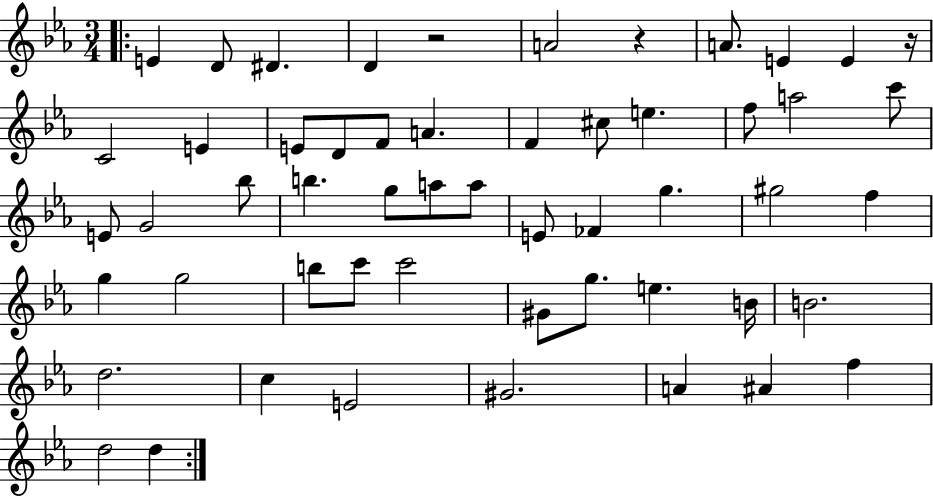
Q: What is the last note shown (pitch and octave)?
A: D5